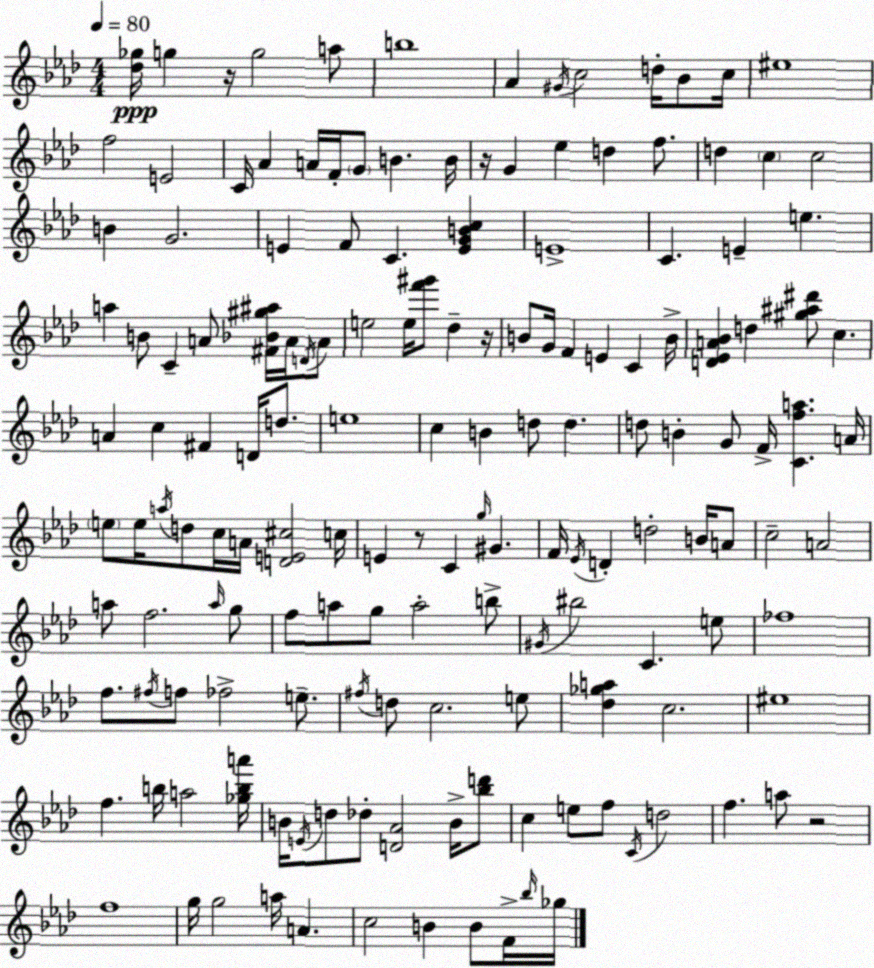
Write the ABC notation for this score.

X:1
T:
M:4/4
L:1/8
Q:1/4=80
K:Ab
!ppp![d_g]/2 =g2 z/2 =g4 =a | =b8 | A2 {/^G/2} c4 .=d/2 B c/2 | ^e8 |
f4 =E4 | C/2 A2 =A/2 .F/2 G =B3 =B/2 | z/2 G2 e2 =d2 f3/2 | =d2 c2 c4 |
=B2 G6 | =E2 F C3 [=EG=Bc]2 | !accent!=E8 | C3 !tenuto!=E2 =e3 |
=a2 =B !tenuto!C2 =A [^F_B^g^a]/2 =A/2 {/=D/2} =A | =e4 =e/2 [f'^g'] !tenuto!d2 z/2 | =B G/2 F2 =E2 C2 !accent!=B/2 | [=DE=AB]2 =d2 [^g^a^d'] c3 |
=A2 c2 ^F2 =D/2 =d3/2 | =e8 | c2 =B2 =d =d3 | =d .=B2 G !accent!F/2 [Cf=a]3 =A/2 |
=e =e/2 {/=a/2} =d c/2 =A/2 [=D=E^c]4 =c/2 | =E2 z C2 {g/2} ^G3 | F/2 {/E/2} .=D2 .=d4 =B/2 =A | !tenuto!c4 =A4 |
=a f6 {=a/2} g | f =a g .=a4 !accent!=b | {/^G/2} ^b4 C3 =e | _f8 |
f3/2 {/^f/2} =f !accent!_f4 !tenuto!=e3/2 | {/^f/2} =d c6 =e | [d_g=a]2 c6 | ^e8 |
f3 =b/2 =a4 [_g=b=a']/2 | =B/2 {/=E/2} =d ._d [=DA]4 !accent!=B/2 [_b=d'] | c2 =e f {/C/2} =d4 | f3 =a z4 |
f8 | g/2 g4 =a/2 =A3 | c4 =B2 =B !accent!F/2 {_b/2} _g/2 |]